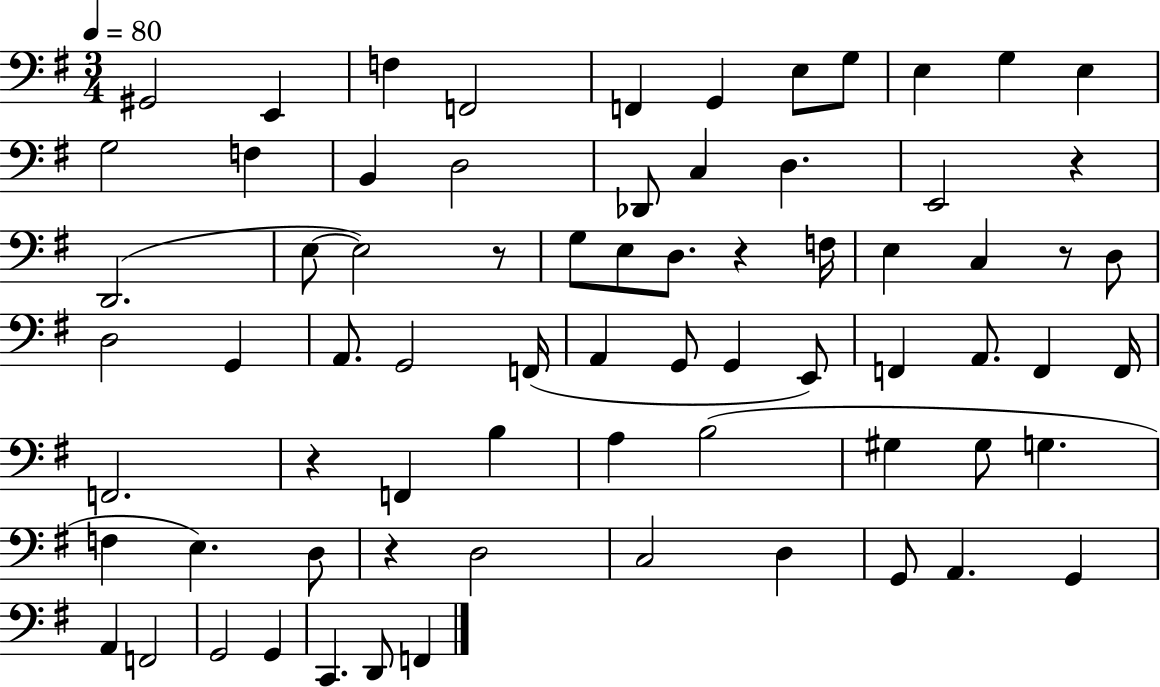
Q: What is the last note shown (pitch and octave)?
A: F2